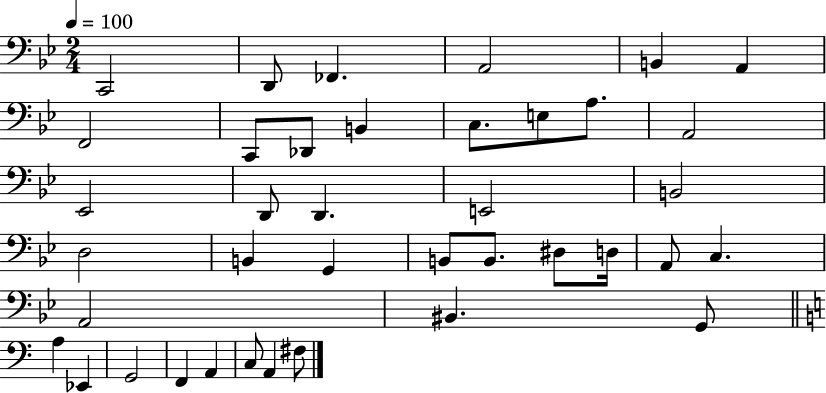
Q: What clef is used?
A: bass